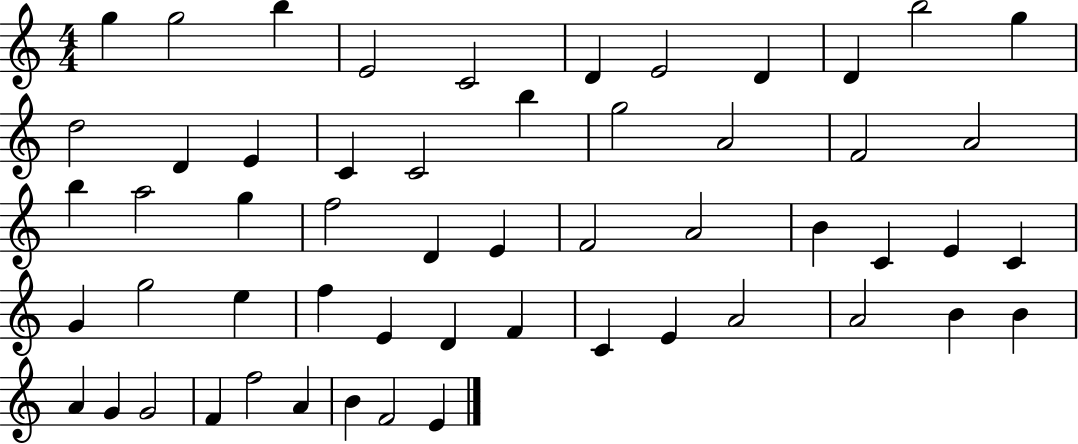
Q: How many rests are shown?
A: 0